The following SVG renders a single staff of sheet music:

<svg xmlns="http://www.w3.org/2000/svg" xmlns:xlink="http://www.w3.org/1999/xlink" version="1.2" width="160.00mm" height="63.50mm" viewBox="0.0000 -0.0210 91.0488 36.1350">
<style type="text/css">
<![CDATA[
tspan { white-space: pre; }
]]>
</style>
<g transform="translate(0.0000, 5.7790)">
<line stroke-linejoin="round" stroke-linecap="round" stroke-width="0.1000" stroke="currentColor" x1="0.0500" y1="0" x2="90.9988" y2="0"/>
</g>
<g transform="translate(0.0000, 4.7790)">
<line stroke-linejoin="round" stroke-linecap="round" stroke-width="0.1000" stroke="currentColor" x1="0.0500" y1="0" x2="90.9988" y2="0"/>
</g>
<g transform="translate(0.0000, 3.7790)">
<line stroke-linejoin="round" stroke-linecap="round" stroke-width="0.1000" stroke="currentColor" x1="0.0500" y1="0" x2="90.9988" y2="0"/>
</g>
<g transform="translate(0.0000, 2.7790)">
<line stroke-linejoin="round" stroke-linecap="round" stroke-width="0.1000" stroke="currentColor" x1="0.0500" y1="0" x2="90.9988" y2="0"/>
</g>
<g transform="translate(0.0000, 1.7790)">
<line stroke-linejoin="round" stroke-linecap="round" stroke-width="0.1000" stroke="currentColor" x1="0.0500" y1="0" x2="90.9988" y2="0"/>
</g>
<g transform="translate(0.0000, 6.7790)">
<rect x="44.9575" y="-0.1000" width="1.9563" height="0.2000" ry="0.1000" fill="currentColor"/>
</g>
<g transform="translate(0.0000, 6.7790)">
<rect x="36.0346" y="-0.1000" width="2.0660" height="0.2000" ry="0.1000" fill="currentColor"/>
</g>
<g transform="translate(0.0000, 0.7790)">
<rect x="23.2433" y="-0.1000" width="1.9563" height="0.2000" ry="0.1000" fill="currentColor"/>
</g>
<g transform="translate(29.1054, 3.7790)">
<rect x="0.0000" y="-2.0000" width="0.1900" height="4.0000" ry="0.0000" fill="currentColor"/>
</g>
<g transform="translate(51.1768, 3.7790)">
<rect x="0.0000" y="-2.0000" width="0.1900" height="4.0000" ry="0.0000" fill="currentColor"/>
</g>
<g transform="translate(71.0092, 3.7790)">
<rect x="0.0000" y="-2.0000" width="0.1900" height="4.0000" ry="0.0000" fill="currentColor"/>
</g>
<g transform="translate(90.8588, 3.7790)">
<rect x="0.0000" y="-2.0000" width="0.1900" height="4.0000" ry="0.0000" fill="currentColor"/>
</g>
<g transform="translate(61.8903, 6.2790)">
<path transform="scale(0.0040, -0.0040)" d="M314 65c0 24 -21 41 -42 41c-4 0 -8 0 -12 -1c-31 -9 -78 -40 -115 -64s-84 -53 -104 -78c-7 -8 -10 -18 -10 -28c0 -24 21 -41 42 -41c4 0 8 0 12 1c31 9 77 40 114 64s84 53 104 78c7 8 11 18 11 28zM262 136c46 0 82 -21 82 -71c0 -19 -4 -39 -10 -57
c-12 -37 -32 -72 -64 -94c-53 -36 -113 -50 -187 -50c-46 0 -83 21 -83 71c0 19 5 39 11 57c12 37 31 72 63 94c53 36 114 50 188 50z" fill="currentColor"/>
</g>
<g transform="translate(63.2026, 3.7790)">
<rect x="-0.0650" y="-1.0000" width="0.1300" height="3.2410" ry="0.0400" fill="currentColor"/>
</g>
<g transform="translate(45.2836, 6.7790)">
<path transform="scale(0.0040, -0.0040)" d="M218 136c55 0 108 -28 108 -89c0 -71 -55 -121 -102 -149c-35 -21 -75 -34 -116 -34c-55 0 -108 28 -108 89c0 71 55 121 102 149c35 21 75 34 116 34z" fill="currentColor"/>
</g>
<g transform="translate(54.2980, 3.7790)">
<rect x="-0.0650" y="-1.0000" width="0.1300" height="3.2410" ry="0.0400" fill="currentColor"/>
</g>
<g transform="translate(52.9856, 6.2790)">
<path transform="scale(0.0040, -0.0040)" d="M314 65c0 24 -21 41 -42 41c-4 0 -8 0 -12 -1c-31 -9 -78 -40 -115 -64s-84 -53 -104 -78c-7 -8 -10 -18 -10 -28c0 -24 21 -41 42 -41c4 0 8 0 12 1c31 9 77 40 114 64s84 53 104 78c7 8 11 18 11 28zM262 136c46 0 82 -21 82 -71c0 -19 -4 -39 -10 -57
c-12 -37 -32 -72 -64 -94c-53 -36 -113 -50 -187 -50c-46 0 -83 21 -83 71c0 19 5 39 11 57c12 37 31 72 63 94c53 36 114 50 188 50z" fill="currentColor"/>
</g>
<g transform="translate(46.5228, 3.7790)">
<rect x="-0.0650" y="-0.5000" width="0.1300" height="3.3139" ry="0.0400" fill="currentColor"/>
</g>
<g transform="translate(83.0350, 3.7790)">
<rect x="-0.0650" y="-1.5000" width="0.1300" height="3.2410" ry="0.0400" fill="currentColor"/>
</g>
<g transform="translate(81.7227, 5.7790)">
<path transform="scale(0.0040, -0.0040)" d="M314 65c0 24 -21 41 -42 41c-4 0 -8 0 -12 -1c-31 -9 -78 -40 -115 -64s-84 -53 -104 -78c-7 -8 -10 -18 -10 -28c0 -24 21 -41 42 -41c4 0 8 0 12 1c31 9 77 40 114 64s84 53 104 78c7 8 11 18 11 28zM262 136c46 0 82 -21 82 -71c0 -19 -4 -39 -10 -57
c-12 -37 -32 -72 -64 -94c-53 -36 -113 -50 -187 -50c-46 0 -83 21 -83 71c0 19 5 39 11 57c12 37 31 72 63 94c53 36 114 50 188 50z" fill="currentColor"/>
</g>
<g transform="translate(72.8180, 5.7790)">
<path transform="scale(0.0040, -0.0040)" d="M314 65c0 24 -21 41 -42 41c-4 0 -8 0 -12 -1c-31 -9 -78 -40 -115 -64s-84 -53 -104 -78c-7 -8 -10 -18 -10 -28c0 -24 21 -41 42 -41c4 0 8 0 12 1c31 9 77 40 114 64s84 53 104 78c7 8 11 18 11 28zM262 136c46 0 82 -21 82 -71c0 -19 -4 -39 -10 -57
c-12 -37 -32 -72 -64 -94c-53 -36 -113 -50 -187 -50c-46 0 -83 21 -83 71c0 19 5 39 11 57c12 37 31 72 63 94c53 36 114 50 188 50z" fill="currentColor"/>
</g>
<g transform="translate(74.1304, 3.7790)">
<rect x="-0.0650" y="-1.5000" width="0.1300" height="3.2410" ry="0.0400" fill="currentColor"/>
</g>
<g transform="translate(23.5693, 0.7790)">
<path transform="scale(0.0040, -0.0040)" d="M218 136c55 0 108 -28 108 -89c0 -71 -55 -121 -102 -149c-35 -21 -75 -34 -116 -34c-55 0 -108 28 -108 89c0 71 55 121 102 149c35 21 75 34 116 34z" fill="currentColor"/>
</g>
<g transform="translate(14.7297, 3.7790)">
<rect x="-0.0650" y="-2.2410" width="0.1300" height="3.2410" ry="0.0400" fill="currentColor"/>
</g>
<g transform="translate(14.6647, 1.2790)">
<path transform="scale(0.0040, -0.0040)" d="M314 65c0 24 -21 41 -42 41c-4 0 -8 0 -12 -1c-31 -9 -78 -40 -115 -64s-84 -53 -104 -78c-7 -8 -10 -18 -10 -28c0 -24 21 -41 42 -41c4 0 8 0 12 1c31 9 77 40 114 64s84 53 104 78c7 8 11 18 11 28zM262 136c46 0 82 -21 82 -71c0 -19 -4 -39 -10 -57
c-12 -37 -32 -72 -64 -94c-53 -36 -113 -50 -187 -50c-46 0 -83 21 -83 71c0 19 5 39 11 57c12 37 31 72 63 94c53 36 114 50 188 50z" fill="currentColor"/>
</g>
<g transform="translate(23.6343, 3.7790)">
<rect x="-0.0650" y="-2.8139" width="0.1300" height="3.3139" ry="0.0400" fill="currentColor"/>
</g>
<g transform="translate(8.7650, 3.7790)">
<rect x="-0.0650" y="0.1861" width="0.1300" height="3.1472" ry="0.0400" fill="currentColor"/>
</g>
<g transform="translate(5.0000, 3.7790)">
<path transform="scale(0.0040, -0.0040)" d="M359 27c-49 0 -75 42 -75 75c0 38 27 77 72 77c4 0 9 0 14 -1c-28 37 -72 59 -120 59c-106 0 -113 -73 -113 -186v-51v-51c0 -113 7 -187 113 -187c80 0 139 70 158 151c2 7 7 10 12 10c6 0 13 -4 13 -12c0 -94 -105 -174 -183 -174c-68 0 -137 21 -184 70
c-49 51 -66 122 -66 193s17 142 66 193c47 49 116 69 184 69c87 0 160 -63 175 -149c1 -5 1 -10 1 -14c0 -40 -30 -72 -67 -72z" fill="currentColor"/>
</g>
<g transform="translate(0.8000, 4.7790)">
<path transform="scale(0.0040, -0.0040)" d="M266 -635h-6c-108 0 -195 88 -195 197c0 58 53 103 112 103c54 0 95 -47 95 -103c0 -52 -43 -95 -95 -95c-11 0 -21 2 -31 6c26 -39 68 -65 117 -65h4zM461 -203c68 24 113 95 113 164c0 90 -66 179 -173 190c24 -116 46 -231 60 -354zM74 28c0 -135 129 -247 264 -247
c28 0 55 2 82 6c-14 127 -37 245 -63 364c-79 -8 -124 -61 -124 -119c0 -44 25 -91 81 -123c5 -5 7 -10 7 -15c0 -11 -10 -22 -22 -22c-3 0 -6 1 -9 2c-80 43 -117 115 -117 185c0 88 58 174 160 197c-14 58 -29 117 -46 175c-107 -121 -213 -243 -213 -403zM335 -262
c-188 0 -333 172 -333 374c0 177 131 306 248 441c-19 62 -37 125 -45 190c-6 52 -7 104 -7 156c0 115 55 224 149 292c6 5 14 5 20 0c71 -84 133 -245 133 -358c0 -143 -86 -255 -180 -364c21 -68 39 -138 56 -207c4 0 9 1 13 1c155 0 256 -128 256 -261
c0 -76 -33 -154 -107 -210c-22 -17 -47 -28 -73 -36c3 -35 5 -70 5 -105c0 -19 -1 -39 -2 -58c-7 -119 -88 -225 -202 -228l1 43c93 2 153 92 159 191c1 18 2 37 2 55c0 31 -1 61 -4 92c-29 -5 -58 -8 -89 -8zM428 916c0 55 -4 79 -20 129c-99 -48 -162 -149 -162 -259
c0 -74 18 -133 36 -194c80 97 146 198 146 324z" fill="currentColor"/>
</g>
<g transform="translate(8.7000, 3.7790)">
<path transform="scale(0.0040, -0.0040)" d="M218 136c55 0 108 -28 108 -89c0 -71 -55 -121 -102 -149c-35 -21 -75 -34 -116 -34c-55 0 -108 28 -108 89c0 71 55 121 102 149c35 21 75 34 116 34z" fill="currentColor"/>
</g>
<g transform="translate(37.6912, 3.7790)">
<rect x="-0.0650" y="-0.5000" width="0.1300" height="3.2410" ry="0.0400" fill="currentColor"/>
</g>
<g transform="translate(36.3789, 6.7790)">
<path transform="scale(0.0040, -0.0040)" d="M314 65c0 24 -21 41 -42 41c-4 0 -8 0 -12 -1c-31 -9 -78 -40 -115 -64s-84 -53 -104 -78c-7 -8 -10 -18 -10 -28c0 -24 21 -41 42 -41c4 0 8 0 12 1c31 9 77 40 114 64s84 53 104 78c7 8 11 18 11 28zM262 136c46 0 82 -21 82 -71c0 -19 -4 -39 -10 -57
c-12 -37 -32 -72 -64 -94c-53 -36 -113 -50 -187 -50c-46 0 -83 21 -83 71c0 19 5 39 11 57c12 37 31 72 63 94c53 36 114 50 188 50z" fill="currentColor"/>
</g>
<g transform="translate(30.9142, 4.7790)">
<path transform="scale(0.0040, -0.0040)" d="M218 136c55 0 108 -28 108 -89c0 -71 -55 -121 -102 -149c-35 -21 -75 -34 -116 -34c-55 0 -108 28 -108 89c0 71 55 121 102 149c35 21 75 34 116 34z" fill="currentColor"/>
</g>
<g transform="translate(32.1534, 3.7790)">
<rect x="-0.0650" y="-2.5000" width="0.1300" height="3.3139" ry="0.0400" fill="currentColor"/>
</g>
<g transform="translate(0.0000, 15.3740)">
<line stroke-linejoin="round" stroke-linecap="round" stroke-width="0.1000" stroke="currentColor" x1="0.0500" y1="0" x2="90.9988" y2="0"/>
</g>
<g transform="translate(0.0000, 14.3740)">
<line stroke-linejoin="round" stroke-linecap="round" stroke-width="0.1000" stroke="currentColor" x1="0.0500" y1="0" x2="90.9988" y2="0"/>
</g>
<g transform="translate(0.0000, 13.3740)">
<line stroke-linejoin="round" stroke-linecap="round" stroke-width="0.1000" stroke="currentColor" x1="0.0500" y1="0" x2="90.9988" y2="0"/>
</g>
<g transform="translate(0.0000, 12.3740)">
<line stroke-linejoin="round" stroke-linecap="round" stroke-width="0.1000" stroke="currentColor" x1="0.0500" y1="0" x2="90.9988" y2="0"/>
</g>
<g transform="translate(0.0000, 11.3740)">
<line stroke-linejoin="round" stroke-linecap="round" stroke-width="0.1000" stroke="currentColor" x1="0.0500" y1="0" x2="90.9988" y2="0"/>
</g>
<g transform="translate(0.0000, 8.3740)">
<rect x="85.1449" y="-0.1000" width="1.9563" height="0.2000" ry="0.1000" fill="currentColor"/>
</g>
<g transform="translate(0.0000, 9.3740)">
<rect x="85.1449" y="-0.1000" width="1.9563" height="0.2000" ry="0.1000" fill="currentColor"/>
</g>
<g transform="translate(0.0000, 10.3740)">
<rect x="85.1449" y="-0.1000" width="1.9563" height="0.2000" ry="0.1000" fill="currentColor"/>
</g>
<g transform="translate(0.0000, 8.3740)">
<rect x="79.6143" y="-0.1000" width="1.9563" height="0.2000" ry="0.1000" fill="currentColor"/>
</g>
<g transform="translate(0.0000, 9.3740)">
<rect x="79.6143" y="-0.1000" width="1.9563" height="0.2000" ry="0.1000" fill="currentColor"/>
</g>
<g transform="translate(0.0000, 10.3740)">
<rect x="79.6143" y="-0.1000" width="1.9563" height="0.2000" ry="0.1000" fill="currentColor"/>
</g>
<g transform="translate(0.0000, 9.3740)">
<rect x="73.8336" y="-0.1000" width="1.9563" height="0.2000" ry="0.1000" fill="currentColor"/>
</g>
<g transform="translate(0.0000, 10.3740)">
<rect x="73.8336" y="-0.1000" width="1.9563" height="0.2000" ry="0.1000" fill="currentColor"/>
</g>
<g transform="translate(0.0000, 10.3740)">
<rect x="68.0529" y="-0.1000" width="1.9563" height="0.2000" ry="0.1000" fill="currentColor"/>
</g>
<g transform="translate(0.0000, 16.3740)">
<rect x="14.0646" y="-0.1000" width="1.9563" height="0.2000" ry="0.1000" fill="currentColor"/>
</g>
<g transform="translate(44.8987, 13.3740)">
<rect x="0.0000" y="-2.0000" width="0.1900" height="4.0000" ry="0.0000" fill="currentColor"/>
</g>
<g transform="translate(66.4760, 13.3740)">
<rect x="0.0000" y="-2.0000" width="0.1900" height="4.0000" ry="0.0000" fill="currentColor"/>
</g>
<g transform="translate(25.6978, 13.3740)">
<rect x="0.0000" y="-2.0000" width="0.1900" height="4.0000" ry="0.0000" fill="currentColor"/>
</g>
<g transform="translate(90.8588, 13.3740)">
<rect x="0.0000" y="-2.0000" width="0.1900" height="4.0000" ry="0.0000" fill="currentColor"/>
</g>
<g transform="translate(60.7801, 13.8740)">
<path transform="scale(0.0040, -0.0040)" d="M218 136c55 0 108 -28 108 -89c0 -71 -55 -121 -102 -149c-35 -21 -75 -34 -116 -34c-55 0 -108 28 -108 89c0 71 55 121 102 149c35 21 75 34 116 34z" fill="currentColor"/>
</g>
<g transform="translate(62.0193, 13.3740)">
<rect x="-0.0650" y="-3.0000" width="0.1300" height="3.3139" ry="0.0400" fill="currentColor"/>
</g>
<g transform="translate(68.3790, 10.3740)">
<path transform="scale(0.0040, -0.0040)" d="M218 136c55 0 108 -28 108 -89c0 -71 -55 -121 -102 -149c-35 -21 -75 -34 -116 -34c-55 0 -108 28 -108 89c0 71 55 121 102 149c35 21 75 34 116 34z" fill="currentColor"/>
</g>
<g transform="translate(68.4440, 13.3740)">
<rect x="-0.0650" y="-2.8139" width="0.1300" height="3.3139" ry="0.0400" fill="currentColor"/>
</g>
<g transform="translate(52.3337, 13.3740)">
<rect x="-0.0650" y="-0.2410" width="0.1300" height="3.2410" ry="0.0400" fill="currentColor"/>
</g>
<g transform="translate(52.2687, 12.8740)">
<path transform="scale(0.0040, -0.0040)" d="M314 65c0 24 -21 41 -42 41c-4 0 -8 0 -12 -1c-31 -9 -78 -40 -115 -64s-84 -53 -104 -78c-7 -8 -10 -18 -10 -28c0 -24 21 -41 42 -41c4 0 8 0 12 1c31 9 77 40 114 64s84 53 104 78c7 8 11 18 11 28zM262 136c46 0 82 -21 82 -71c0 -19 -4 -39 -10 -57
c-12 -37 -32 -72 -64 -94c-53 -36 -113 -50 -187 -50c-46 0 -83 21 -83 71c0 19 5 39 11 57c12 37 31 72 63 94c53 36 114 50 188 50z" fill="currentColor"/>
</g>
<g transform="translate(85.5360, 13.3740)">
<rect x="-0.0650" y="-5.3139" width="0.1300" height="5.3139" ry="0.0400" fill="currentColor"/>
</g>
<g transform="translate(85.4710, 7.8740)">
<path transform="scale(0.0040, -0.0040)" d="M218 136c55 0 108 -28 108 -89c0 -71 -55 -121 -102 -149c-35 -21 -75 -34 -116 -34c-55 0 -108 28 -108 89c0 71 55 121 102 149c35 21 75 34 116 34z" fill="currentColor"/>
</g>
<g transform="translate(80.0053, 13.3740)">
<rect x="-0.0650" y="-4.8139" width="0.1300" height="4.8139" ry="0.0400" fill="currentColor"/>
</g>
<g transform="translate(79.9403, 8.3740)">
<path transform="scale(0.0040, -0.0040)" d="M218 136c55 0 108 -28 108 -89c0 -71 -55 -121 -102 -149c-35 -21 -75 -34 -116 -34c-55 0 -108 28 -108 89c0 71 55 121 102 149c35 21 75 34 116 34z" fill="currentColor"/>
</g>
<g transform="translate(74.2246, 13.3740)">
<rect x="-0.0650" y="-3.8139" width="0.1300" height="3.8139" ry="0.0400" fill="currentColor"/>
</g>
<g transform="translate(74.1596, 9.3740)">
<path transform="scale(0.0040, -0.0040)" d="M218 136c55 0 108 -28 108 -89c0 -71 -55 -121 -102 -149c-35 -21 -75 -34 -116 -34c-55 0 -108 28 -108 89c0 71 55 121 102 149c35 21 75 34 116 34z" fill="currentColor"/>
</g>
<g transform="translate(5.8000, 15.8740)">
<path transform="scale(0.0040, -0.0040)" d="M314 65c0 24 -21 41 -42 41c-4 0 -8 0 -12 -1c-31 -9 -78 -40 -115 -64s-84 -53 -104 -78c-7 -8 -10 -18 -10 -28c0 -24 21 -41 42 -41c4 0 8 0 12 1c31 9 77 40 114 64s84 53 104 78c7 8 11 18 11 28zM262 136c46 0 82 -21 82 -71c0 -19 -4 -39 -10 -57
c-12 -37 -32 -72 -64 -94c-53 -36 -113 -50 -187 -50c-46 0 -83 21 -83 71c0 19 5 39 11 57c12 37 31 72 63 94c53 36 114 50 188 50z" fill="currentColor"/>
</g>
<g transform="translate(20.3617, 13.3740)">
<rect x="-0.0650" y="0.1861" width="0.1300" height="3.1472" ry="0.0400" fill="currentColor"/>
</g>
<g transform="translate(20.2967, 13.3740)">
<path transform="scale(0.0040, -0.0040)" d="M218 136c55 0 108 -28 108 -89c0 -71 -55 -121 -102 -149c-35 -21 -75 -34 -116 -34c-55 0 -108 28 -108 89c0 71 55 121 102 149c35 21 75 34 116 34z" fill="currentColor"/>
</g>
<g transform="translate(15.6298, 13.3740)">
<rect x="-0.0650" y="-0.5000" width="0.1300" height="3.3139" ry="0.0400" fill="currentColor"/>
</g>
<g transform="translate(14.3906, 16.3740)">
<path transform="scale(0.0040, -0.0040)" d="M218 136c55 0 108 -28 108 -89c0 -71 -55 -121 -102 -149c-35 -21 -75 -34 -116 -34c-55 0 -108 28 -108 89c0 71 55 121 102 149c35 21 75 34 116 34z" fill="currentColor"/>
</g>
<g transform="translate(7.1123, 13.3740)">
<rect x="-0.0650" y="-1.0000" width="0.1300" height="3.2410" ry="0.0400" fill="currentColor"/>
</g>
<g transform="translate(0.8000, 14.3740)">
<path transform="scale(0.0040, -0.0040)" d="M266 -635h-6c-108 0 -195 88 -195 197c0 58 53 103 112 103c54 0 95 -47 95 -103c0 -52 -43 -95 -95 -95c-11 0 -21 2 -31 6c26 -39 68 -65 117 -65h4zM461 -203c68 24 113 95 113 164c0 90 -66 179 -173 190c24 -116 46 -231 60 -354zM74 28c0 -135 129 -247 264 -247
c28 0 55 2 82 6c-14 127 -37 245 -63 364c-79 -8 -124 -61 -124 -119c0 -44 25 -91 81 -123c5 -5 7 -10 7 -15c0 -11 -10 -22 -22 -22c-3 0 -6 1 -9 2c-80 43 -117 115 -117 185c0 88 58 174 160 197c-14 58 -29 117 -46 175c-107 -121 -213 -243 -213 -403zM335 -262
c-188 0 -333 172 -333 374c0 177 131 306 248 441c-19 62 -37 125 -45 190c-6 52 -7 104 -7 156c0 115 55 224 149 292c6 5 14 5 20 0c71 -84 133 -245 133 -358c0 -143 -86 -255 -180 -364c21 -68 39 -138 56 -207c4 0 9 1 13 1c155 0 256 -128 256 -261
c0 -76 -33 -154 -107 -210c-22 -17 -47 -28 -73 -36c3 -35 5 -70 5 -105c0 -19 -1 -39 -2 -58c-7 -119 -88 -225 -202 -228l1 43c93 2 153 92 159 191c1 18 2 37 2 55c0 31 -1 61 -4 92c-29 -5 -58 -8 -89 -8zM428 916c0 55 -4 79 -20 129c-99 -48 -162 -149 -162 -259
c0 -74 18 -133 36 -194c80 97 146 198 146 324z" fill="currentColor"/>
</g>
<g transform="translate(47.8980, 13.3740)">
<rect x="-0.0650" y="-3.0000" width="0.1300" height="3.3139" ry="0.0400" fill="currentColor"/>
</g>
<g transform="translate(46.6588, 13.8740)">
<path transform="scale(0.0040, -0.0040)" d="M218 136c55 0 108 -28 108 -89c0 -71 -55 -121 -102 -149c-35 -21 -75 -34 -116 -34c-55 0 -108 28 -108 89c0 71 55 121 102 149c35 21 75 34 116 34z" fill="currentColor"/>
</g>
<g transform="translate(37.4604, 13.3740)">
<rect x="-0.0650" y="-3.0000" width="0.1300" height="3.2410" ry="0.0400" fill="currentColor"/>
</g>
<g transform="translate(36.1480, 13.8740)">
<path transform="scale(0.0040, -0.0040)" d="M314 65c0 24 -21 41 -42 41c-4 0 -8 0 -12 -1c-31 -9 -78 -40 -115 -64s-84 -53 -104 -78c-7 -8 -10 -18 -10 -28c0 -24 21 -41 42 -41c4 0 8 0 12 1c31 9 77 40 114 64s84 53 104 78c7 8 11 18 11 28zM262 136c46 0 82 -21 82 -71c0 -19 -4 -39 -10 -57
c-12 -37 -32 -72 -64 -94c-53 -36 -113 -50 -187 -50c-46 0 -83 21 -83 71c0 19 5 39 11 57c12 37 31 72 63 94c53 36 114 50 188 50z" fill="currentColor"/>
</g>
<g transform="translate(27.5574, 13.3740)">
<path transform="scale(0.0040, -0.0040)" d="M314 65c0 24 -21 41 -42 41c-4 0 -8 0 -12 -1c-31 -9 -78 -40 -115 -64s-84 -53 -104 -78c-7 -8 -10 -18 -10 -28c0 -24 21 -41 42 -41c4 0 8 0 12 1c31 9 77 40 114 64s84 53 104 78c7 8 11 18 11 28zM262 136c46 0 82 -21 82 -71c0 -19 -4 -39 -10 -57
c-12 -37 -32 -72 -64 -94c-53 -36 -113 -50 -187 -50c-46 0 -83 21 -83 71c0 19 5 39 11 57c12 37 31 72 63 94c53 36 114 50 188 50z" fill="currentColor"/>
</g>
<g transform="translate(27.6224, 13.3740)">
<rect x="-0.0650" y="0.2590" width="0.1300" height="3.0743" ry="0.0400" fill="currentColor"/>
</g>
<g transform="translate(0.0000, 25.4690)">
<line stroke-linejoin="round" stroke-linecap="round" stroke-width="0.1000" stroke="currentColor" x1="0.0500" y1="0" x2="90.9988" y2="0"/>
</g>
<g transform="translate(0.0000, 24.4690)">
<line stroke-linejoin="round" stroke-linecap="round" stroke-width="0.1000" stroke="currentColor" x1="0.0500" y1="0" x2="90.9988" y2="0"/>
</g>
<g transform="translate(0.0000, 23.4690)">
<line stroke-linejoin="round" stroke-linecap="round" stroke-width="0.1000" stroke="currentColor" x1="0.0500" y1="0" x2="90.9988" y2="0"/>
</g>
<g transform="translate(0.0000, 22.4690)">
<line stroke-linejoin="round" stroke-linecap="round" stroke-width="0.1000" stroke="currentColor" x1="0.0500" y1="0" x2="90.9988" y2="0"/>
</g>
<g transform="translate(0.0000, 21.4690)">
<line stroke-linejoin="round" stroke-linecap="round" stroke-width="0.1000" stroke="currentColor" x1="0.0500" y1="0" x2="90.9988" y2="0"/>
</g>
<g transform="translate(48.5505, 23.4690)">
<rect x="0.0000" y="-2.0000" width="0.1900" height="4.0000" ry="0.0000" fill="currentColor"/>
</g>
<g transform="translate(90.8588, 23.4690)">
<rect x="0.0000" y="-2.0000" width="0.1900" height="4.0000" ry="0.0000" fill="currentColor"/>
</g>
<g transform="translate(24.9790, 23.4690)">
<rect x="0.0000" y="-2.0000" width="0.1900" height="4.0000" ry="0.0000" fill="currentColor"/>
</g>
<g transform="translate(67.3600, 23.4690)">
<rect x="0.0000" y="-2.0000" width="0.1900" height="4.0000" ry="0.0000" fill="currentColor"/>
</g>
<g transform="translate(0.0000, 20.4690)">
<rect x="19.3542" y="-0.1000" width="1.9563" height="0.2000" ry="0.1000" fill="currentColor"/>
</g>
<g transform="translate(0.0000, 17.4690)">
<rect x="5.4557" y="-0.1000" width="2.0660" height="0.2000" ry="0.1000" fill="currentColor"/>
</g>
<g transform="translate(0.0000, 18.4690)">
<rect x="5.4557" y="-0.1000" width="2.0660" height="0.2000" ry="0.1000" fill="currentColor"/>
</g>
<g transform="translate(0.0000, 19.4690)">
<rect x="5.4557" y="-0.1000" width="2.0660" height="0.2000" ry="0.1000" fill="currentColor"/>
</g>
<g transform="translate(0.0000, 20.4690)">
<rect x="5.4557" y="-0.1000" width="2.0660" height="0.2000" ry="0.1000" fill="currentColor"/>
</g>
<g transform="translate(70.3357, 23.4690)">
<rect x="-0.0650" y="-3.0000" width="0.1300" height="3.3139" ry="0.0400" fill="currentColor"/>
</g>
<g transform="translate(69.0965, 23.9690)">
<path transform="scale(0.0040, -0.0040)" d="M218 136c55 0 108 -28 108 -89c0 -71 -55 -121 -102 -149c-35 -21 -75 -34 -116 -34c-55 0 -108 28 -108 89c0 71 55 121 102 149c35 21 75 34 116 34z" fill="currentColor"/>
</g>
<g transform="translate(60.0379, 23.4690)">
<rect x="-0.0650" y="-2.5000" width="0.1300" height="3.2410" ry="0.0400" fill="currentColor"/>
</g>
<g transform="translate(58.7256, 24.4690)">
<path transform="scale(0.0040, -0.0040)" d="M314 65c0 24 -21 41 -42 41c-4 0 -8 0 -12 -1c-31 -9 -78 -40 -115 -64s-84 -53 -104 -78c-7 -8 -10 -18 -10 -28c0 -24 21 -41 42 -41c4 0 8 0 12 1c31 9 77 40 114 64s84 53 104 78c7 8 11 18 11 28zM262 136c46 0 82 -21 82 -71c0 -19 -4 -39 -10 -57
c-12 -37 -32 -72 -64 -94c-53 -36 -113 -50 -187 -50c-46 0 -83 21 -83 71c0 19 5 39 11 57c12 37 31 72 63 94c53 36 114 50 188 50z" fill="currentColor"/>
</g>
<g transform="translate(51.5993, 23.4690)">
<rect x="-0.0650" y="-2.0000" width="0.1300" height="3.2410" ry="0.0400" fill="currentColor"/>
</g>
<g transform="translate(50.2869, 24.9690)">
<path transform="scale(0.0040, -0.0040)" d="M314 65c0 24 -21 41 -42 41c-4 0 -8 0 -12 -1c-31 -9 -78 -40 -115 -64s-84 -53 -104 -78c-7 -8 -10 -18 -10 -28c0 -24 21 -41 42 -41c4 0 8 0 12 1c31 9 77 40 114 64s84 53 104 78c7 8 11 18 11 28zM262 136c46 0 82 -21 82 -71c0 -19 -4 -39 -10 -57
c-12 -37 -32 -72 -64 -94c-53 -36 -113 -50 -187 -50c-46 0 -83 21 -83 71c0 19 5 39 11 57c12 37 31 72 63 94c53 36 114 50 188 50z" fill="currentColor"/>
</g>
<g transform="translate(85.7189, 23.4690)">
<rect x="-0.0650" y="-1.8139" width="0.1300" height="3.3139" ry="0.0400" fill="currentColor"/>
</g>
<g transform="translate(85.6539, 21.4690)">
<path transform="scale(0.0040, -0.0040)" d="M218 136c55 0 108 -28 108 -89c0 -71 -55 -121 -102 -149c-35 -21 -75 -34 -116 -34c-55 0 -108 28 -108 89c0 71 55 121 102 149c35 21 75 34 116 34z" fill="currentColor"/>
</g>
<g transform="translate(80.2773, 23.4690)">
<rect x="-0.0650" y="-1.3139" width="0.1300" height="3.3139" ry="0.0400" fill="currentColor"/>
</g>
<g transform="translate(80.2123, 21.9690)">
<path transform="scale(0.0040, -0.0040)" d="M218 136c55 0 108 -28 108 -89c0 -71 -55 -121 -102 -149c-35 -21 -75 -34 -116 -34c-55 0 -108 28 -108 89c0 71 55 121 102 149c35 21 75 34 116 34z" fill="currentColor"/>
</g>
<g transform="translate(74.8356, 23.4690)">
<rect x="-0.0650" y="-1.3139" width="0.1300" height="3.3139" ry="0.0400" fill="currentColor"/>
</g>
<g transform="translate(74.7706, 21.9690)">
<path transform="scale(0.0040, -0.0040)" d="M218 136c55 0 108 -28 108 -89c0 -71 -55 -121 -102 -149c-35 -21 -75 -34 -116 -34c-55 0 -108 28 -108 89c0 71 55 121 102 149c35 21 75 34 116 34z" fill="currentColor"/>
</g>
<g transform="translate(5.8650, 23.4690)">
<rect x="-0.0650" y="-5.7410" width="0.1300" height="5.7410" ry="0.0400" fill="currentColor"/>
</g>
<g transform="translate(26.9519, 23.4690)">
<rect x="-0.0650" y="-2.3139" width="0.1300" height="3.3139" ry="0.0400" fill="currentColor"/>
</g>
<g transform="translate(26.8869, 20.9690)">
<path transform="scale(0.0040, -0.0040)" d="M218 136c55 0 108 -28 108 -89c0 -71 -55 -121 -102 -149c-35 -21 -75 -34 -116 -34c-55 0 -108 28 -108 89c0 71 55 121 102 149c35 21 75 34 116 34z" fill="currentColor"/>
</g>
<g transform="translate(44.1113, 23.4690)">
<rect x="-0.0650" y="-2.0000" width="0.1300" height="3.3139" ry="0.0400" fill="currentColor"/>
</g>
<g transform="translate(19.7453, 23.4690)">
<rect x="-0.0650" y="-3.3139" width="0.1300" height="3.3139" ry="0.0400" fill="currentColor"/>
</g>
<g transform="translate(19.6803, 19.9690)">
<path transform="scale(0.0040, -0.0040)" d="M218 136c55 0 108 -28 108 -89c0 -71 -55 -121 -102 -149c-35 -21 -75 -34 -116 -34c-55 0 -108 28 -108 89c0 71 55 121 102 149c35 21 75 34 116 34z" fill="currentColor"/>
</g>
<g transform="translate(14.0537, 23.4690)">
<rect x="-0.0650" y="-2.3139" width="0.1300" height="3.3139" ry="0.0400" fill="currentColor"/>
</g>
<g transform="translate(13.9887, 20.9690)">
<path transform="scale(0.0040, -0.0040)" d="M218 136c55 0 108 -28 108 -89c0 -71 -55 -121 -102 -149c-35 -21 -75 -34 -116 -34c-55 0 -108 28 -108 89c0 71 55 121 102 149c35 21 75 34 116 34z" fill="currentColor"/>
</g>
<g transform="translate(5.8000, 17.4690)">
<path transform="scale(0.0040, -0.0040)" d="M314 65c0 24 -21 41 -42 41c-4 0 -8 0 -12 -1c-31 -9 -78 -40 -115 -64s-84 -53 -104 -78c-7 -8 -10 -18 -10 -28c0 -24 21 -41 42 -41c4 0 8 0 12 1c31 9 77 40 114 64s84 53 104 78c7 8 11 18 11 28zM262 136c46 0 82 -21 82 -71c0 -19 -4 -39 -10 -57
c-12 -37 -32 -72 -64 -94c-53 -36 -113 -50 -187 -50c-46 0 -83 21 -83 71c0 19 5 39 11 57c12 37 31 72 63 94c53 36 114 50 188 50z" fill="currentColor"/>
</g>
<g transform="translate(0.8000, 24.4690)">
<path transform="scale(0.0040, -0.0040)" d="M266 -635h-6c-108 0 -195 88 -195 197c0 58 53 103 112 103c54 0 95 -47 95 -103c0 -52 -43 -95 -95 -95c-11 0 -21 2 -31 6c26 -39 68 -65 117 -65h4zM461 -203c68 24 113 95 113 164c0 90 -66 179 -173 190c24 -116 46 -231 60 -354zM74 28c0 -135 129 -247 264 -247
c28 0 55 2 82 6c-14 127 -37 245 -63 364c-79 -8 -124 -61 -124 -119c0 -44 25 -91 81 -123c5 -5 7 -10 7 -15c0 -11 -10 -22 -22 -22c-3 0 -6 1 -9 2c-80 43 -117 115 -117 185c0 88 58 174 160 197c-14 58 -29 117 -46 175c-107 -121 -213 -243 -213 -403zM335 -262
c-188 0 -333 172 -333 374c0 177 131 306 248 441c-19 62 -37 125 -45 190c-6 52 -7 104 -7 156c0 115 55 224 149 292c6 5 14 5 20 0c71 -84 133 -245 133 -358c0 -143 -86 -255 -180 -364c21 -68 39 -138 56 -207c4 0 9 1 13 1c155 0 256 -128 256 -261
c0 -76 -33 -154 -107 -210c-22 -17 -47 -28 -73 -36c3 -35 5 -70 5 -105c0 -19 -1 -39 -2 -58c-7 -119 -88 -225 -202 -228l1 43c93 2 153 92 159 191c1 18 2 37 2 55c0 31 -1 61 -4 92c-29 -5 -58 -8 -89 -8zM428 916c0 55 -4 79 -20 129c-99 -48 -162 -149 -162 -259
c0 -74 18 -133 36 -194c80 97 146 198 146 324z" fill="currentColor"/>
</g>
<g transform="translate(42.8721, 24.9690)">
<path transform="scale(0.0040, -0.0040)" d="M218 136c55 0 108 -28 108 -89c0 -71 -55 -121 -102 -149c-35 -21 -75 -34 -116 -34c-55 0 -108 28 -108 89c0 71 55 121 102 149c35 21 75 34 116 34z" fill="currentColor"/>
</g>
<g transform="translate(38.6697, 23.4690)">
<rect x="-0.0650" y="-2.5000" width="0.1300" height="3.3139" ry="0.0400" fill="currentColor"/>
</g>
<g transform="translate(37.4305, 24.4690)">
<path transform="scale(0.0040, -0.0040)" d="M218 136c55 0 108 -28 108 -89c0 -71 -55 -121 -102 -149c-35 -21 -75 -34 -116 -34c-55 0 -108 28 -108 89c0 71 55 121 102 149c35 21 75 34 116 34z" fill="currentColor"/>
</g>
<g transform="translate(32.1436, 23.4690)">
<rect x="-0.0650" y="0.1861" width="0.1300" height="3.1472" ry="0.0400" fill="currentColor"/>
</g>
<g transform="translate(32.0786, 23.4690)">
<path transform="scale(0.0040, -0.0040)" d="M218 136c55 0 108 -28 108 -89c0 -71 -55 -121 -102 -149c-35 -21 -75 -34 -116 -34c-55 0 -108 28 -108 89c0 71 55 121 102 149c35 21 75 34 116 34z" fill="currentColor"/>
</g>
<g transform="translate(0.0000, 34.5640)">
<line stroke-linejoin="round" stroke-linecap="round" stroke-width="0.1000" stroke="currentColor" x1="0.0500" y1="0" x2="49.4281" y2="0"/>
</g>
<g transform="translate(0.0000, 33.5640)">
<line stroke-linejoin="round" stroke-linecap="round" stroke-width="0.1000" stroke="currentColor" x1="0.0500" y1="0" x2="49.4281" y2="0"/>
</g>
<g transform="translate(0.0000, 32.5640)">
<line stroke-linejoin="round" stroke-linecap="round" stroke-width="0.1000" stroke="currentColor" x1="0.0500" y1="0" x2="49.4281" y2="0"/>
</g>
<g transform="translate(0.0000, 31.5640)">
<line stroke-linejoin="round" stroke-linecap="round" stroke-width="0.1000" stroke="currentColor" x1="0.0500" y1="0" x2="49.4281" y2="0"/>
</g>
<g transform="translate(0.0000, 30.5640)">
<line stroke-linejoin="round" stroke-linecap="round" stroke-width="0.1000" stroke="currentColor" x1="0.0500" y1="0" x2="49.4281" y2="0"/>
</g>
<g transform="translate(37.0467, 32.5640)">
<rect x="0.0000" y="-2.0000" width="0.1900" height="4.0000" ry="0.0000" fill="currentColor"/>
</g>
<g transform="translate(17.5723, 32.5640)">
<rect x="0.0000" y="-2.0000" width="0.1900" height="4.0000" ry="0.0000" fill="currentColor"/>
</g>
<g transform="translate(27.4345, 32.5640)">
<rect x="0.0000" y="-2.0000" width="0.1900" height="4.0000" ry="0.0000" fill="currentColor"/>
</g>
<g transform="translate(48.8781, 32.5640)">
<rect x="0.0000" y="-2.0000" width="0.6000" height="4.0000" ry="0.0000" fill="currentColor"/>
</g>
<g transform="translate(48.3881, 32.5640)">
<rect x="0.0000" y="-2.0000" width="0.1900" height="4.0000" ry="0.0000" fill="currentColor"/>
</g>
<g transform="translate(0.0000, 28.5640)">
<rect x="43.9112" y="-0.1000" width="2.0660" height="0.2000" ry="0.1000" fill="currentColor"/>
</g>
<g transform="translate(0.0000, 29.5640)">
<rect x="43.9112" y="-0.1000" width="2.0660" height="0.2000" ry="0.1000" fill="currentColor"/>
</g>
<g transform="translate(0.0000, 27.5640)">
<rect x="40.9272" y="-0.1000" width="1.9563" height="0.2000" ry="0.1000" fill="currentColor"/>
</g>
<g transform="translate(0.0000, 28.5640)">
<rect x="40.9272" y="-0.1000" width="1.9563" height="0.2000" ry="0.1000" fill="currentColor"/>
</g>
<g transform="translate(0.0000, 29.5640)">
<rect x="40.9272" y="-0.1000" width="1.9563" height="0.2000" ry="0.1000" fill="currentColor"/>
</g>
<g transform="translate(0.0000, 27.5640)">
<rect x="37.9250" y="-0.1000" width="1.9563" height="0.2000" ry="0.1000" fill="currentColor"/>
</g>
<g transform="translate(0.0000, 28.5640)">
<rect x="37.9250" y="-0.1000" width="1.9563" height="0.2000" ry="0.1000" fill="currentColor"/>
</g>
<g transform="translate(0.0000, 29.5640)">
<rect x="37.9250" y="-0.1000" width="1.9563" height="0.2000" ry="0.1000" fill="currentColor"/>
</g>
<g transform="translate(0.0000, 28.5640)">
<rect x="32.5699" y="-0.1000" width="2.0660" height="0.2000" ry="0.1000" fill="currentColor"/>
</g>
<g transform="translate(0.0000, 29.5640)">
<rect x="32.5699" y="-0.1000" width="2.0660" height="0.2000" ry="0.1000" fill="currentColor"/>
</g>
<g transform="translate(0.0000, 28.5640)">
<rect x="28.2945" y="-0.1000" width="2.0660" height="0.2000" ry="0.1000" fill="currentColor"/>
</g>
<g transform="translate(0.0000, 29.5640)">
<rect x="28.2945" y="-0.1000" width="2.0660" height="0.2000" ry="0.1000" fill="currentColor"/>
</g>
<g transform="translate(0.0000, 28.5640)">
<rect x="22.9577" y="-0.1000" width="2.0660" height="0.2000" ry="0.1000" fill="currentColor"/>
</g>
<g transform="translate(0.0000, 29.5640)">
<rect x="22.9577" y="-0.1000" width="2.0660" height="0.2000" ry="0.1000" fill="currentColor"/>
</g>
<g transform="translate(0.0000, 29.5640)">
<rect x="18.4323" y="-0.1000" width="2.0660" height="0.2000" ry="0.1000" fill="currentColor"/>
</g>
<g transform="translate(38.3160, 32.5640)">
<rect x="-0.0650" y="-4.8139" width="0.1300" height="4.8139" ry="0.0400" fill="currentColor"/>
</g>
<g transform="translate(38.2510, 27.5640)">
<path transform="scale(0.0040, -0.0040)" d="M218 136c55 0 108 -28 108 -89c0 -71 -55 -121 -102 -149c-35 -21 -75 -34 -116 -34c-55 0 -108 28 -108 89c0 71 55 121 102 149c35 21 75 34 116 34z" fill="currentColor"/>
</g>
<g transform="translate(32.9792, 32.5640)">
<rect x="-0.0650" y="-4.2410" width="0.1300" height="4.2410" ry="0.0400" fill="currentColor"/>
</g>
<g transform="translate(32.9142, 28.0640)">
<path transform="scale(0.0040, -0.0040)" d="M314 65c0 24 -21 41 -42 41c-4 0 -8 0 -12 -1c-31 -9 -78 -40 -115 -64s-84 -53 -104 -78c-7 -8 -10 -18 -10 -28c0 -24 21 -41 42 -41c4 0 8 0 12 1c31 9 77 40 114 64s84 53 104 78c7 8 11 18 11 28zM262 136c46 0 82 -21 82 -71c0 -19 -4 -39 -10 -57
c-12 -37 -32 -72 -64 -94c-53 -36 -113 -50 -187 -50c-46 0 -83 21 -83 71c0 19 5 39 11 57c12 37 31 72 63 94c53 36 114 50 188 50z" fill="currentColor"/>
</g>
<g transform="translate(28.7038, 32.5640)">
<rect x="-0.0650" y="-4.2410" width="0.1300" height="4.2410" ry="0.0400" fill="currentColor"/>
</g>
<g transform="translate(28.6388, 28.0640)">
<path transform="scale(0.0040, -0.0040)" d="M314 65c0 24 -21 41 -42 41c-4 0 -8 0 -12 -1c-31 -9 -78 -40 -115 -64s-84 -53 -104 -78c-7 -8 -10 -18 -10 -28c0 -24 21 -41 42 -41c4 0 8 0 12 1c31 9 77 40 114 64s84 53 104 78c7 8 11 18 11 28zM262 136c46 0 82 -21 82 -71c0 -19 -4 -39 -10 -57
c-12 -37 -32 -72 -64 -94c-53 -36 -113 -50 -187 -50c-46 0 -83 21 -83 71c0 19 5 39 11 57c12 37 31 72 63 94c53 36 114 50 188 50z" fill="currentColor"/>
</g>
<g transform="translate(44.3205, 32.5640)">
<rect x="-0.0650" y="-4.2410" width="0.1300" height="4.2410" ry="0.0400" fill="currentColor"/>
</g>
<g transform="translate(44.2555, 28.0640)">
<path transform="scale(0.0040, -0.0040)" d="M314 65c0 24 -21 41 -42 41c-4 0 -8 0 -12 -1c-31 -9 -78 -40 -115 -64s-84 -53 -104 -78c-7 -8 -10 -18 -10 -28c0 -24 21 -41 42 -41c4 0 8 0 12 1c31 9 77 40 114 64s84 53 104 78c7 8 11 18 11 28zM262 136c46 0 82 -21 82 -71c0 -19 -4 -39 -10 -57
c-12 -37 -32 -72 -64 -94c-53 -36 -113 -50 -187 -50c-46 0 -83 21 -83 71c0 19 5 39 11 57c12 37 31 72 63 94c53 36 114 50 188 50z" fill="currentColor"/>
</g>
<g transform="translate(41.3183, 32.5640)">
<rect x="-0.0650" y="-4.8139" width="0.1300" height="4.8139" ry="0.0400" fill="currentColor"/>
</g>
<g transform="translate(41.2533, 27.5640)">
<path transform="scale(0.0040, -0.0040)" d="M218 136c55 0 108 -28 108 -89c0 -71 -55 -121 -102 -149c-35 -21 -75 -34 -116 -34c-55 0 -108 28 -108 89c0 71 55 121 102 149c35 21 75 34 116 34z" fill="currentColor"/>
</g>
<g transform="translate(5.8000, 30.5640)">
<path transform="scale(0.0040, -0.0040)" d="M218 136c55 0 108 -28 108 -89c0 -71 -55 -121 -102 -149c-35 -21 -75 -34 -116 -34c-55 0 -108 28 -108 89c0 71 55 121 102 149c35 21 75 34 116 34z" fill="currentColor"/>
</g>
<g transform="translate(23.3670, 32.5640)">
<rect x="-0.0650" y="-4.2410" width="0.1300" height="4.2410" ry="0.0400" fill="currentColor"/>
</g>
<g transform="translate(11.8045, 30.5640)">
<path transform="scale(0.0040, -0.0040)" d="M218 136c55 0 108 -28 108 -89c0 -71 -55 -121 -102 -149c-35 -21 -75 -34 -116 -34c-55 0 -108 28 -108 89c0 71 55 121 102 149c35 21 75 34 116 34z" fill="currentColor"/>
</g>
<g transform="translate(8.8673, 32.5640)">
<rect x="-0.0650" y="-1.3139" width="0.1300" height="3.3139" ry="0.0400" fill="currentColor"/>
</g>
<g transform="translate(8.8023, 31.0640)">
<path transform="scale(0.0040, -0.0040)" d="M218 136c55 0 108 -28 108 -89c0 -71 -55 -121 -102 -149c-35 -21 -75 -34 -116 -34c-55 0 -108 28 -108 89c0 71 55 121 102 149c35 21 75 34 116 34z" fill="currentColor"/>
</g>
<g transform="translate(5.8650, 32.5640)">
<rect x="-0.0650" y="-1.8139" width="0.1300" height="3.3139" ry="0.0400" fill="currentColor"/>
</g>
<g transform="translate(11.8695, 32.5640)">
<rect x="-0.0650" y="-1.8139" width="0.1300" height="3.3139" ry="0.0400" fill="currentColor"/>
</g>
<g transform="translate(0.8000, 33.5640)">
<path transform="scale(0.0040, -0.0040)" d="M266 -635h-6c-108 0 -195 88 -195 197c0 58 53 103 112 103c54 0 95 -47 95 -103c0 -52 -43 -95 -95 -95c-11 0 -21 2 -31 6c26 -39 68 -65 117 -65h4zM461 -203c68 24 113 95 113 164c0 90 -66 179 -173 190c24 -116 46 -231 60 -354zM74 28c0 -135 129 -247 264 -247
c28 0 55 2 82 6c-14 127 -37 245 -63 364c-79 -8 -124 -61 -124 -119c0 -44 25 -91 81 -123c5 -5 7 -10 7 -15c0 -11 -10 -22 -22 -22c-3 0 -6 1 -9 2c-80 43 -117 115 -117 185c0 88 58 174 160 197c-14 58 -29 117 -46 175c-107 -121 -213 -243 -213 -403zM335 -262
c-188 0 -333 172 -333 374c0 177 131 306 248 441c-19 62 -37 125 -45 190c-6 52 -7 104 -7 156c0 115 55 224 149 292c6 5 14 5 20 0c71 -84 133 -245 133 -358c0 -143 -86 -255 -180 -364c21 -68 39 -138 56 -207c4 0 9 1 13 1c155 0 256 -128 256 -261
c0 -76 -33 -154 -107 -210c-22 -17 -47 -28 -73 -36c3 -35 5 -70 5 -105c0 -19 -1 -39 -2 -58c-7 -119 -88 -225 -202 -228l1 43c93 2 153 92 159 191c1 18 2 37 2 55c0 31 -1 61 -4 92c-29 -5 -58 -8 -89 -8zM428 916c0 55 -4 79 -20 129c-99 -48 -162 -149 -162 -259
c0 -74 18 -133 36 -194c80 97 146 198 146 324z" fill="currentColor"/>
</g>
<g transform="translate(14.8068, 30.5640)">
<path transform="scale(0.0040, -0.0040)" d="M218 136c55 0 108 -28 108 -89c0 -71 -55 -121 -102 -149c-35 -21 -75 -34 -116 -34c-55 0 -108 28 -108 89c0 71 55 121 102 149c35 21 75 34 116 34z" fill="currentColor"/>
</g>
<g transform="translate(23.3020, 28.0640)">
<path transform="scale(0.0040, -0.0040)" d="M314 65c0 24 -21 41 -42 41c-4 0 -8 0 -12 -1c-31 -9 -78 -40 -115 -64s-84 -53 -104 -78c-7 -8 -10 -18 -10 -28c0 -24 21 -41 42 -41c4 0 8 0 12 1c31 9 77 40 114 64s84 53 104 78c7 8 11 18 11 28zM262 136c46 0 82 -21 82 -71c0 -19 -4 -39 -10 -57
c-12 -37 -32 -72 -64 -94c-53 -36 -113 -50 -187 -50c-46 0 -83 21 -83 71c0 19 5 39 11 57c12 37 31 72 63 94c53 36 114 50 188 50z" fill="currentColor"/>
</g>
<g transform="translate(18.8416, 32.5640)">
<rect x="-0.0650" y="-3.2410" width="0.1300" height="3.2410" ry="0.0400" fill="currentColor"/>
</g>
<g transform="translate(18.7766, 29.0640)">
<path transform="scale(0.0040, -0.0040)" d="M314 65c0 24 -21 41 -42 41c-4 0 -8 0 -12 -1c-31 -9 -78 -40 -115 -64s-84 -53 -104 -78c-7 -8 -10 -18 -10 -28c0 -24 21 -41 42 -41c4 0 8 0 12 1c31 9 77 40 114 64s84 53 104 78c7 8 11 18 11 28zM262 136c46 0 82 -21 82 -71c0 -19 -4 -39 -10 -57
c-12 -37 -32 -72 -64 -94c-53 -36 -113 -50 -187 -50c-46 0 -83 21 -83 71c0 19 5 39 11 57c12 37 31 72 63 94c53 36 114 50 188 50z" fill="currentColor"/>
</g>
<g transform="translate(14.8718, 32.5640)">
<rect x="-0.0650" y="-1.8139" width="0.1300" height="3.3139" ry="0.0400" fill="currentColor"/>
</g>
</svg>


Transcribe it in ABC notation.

X:1
T:
M:C
L:1/8
K:C
B2 g4 a2 | G2 C4 C2 | D4 D4 | E4 E4 |
D4 C2 B2 | B4 A4 | A2 c4 A2 | a2 c'2 e'2 f'2 |
g'4 g2 b2 | g2 B2 G2 F2 | F4 G4 | A2 e2 e2 f2 |
f2 e2 f2 f2 | b4 d'4 | d'4 d'4 | e'2 e'2 d'4 |]